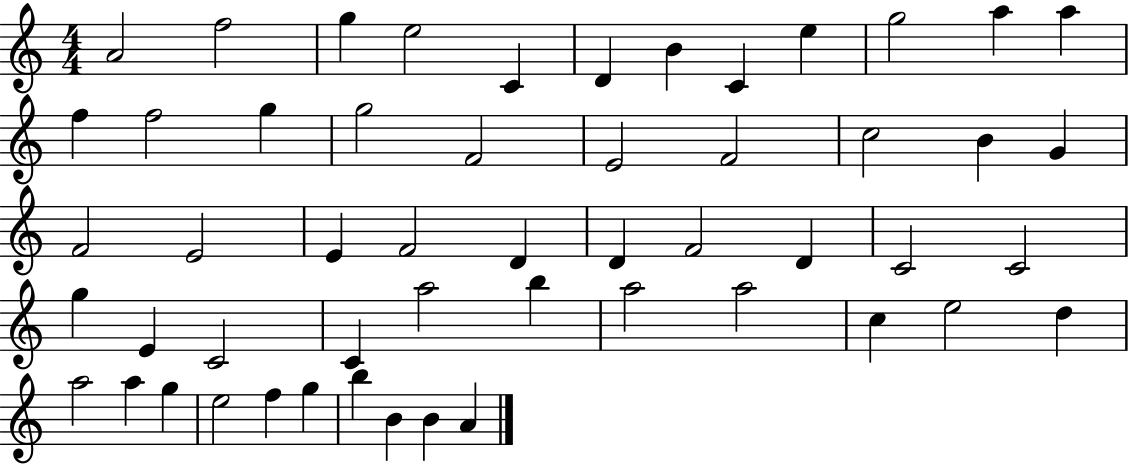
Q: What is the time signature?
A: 4/4